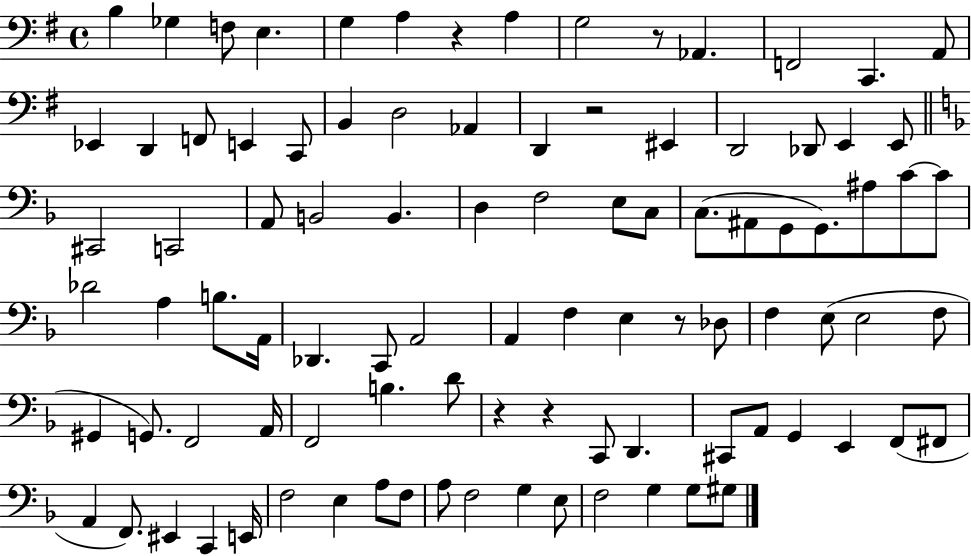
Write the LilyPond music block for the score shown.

{
  \clef bass
  \time 4/4
  \defaultTimeSignature
  \key g \major
  b4 ges4 f8 e4. | g4 a4 r4 a4 | g2 r8 aes,4. | f,2 c,4. a,8 | \break ees,4 d,4 f,8 e,4 c,8 | b,4 d2 aes,4 | d,4 r2 eis,4 | d,2 des,8 e,4 e,8 | \break \bar "||" \break \key d \minor cis,2 c,2 | a,8 b,2 b,4. | d4 f2 e8 c8 | c8.( ais,8 g,8 g,8.) ais8 c'8~ c'8 | \break des'2 a4 b8. a,16 | des,4. c,8 a,2 | a,4 f4 e4 r8 des8 | f4 e8( e2 f8 | \break gis,4 g,8.) f,2 a,16 | f,2 b4. d'8 | r4 r4 c,8 d,4. | cis,8 a,8 g,4 e,4 f,8( fis,8 | \break a,4 f,8.) eis,4 c,4 e,16 | f2 e4 a8 f8 | a8 f2 g4 e8 | f2 g4 g8 gis8 | \break \bar "|."
}